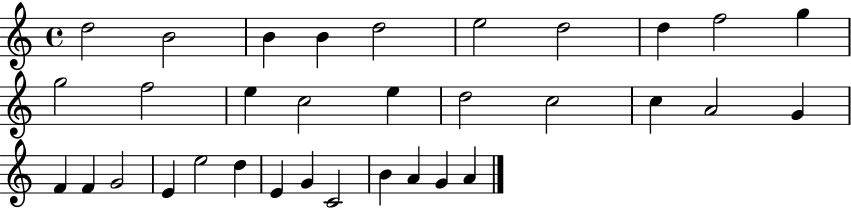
{
  \clef treble
  \time 4/4
  \defaultTimeSignature
  \key c \major
  d''2 b'2 | b'4 b'4 d''2 | e''2 d''2 | d''4 f''2 g''4 | \break g''2 f''2 | e''4 c''2 e''4 | d''2 c''2 | c''4 a'2 g'4 | \break f'4 f'4 g'2 | e'4 e''2 d''4 | e'4 g'4 c'2 | b'4 a'4 g'4 a'4 | \break \bar "|."
}